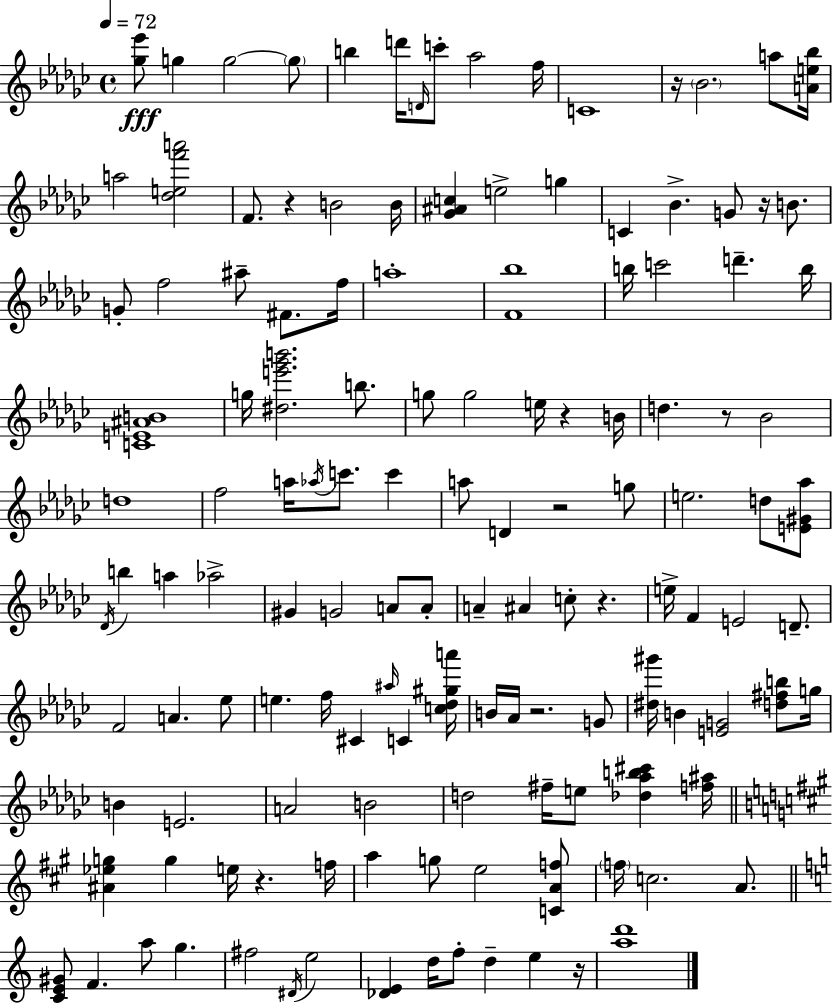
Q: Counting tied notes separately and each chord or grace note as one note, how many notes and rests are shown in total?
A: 134